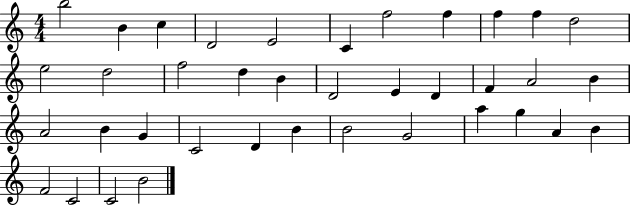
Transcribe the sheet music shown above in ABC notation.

X:1
T:
M:4/4
L:1/8
K:C
b4 B2 c2 | D4 E4 | C2 f4 f2 | f2 f2 d4 |
e4 d4 | f4 d2 B2 | D4 E2 D2 | F2 A4 B2 |
A4 B2 G2 | C4 D2 B2 | B4 G4 | a2 g2 A2 B2 |
F4 C4 | C4 B4 |]